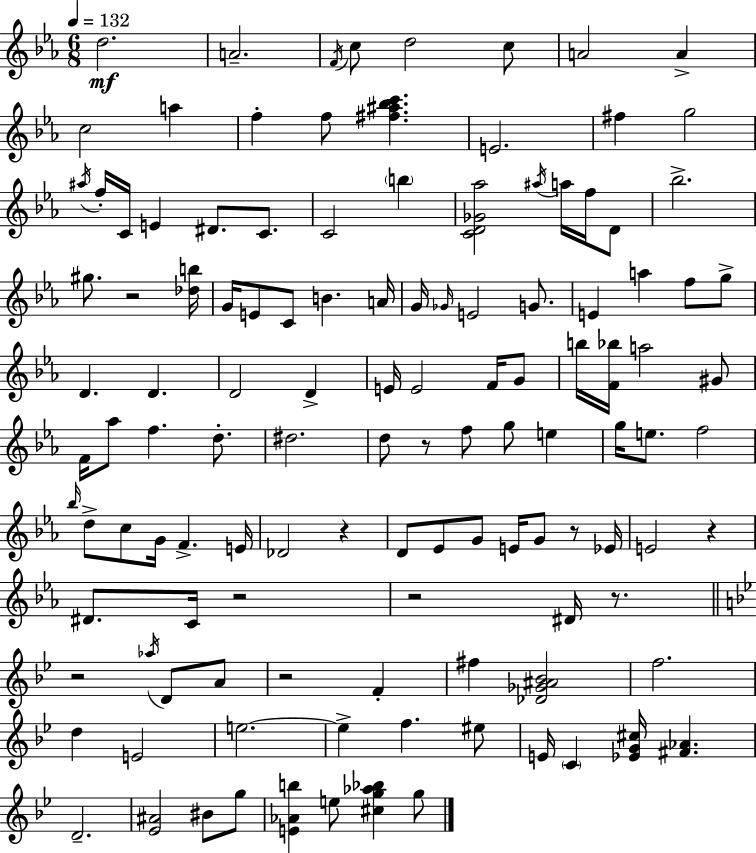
X:1
T:
M:6/8
L:1/8
Q:1/4=132
K:Cm
!mf!d6 | !tenuto!=A6 | {/F/2} c d4 c | =A4 !accent!=A2 |
c4 =a2 | .f2 f [^f^abc']3 | =E6 | ^f2 g4 |
{/^a/2} .f/2 C/2 =E2 ^D3/2 C3/2 | C4 =b2 | [CD_Ga]4 {/^a/2} =a/2 f/2 D | !accent!b6 |
^g3/2 z4 [_d=b]/2 | G/2 =E C =B3 =A/2 | G/2 {_G/2} =E4 =G3/2 | =E2 =a2 f !accent!g |
D3 D3 | D4 !accent!D2 | =E/2 =E4 F/2 G | =b/2 [F_b]/2 =a4 ^G |
F/2 a f3 .d3/2 | ^d6 | d z f g =e2 | g/2 =e3/2 f4 |
{b/2} !accent!d c G/2 !accent!F3 =E/2 | _D4 z2 | D E G =E/2 G z _E/2 | =E4 z2 |
^D3/2 C/2 z4 | z4 ^D/2 z3/2 ||
K:Bb
z4 {/_a/2} D =A | z4 .F2 | ^f2 [_D_G^AB]4 | f6 |
d2 =E4 | =e6- | !accent!=e2 f3 ^e | =E/2 C2 [_EG^c]/2 [^F_A]3 |
!tenuto!D6 | [E^A]4 ^B g | [=E_A=b]2 =e [^cg_a_b]2 g |]